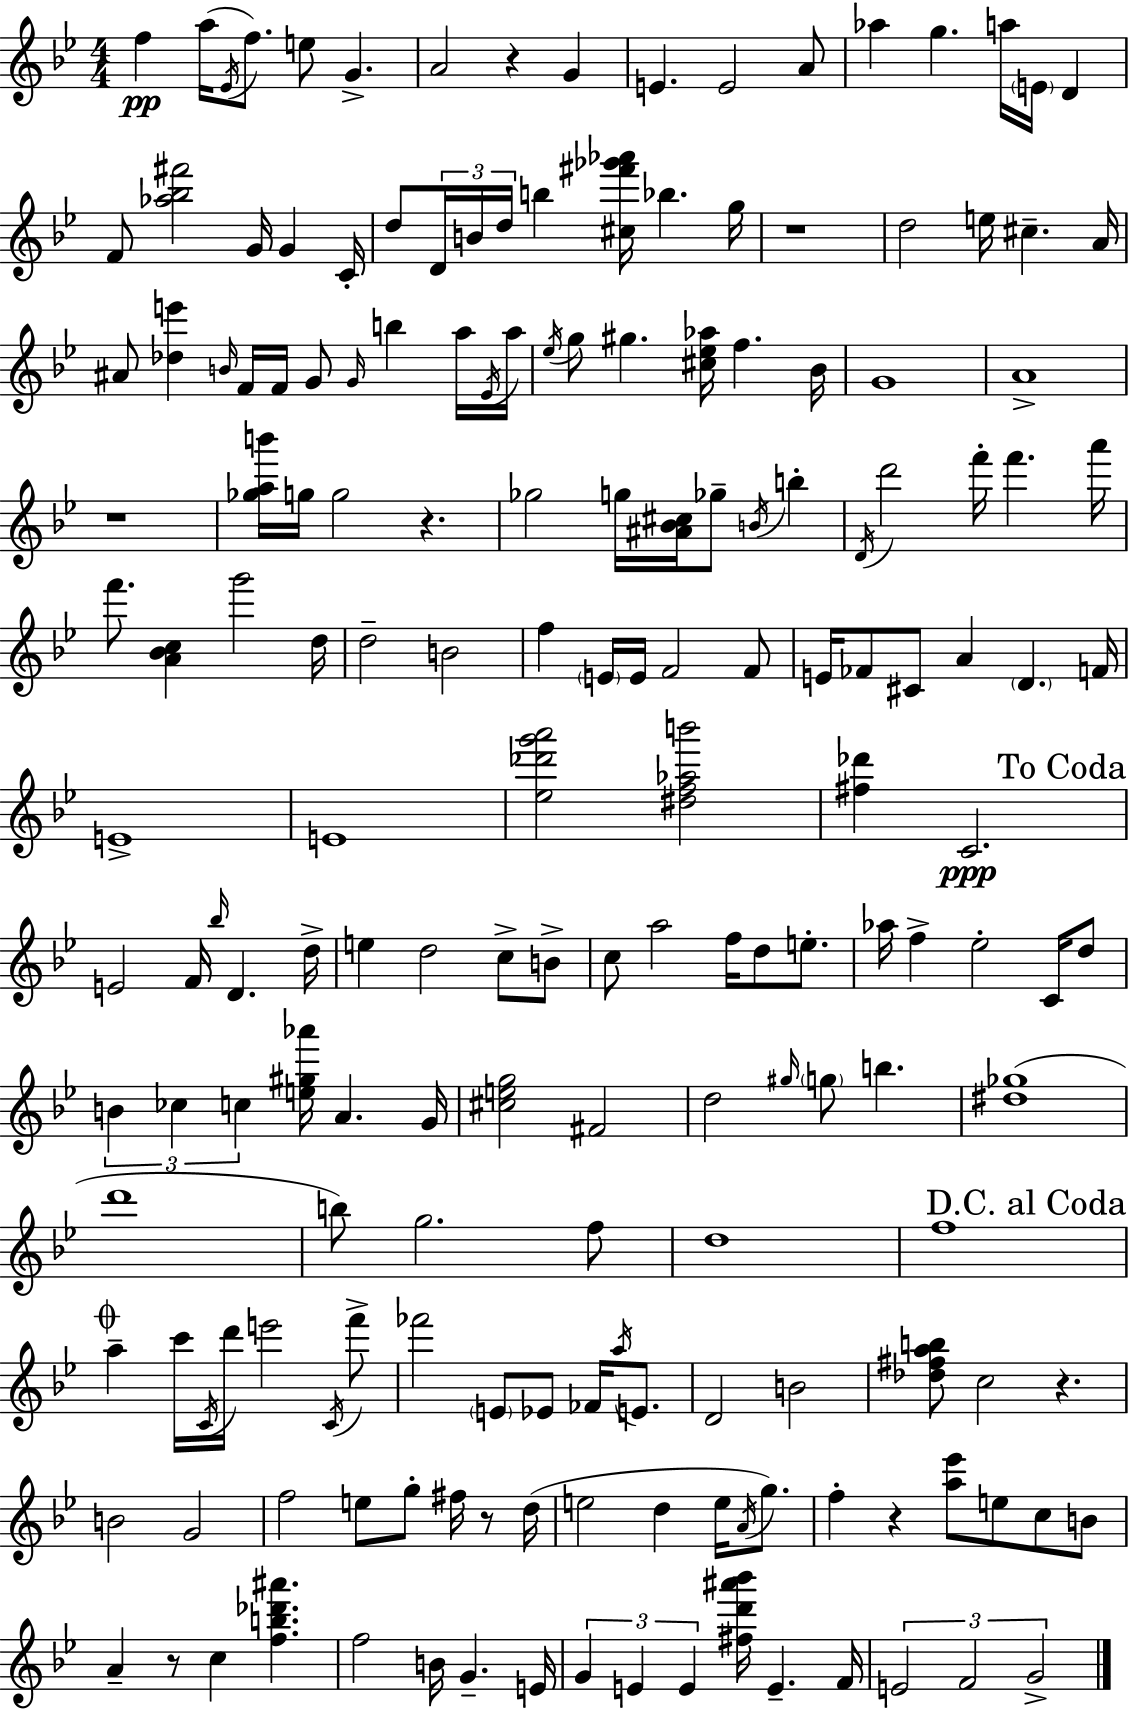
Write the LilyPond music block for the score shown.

{
  \clef treble
  \numericTimeSignature
  \time 4/4
  \key bes \major
  f''4\pp a''16( \acciaccatura { ees'16 } f''8.) e''8 g'4.-> | a'2 r4 g'4 | e'4. e'2 a'8 | aes''4 g''4. a''16 \parenthesize e'16 d'4 | \break f'8 <aes'' bes'' fis'''>2 g'16 g'4 c'16-. | d''8 \tuplet 3/2 { d'16 b'16 d''16 } b''4 <cis'' fis''' ges''' aes'''>16 bes''4. g''16 | r1 | d''2 e''16 cis''4.-- a'16 | \break ais'8 <des'' e'''>4 \grace { b'16 } f'16 f'16 g'8 \grace { g'16 } b''4 a''16 \acciaccatura { ees'16 } a''16 | \acciaccatura { ees''16 } g''8 gis''4. <cis'' ees'' aes''>16 f''4. bes'16 | g'1 | a'1-> | \break r1 | <ges'' a'' b'''>16 g''16 g''2 r4. | ges''2 g''16 <ais' bes' cis''>16 ges''8-- \acciaccatura { b'16 } b''4-. | \acciaccatura { d'16 } d'''2 f'''16-. f'''4. a'''16 | \break f'''8. <a' bes' c''>4 g'''2 d''16 | d''2-- b'2 | f''4 \parenthesize e'16 e'16 f'2 f'8 | e'16 fes'8 cis'8 a'4 \parenthesize d'4. f'16 | \break e'1-> | e'1 | <ees'' des''' g''' a'''>2 <dis'' f'' aes'' b'''>2 | <fis'' des'''>4 c'2.\ppp | \break \once \override Score.RehearsalMark.break-visibility = #begin-of-line-invisible \once \override Score.RehearsalMark.self-alignment-X = #RIGHT \mark "To Coda" e'2 f'16 \grace { bes''16 } d'4. d''16-> | e''4 d''2 c''8-> b'8-> | c''8 a''2 f''16 d''8 e''8.-. | aes''16 f''4-> ees''2-. c'16 d''8 | \break \tuplet 3/2 { b'4 ces''4 c''4 } <e'' gis'' aes'''>16 a'4. g'16 | <cis'' e'' g''>2 fis'2 | d''2 \grace { gis''16 } \parenthesize g''8 b''4. | <dis'' ges''>1( | \break d'''1 | b''8) g''2. f''8 | d''1 | f''1 | \break \once \override Score.RehearsalMark.break-visibility = #begin-of-line-invisible \once \override Score.RehearsalMark.self-alignment-X = #RIGHT \mark "D.C. al Coda" <>^\markup { \musicglyph "scripts.coda" } a''4-- c'''16 \acciaccatura { c'16 } d'''16 e'''2 \acciaccatura { c'16 } f'''8-> | fes'''2 \parenthesize e'8 ees'8 fes'16 \acciaccatura { a''16 } e'8. | d'2 b'2 | <des'' fis'' a'' b''>8 c''2 r4. | \break b'2 g'2 | f''2 e''8 g''8-. fis''16 r8 d''16( | e''2 d''4 e''16 \acciaccatura { a'16 } g''8.) | f''4-. r4 <a'' ees'''>8 e''8 c''8 b'8 | \break a'4-- r8 c''4 <f'' b'' des''' ais'''>4. | f''2 b'16 g'4.-- e'16 | \tuplet 3/2 { g'4 e'4 e'4 } <fis'' d''' ais''' bes'''>16 e'4.-- f'16 | \tuplet 3/2 { e'2 f'2 g'2-> } | \break \bar "|."
}